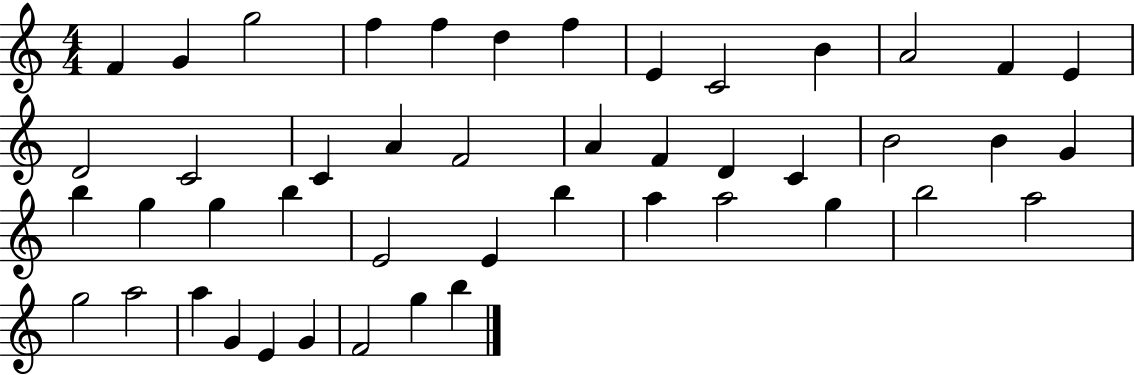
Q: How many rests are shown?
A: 0